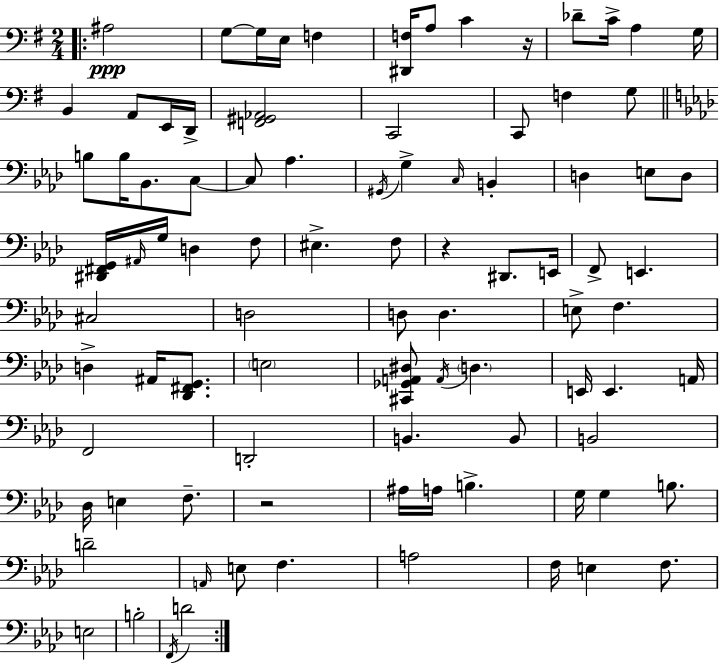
A#3/h G3/e G3/s E3/s F3/q [D#2,F3]/s A3/e C4/q R/s Db4/e C4/s A3/q G3/s B2/q A2/e E2/s D2/s [F2,G#2,Ab2]/h C2/h C2/e F3/q G3/e B3/e B3/s Bb2/e. C3/e C3/e Ab3/q. {G#2/s} G3/q {C3/s} B2/q D3/q E3/e D3/e [D#2,F#2,G2]/s {A#2/s} G3/s D3/q F3/e E#3/q. F3/e R/q D#2/e. E2/s F2/e E2/q. C#3/h D3/h D3/e D3/q. E3/e F3/q. D3/q A#2/s [Db2,F#2,G2]/e. E3/h [C#2,Gb2,A2,D#3]/e {A2/s} D3/q. E2/s E2/q. A2/s F2/h D2/h B2/q. B2/e B2/h Db3/s E3/q F3/e. R/h A#3/s A3/s B3/q. G3/s G3/q B3/e. D4/h {A2/s} E3/e F3/q. A3/h F3/s E3/q F3/e. E3/h B3/h {F2/s} D4/h